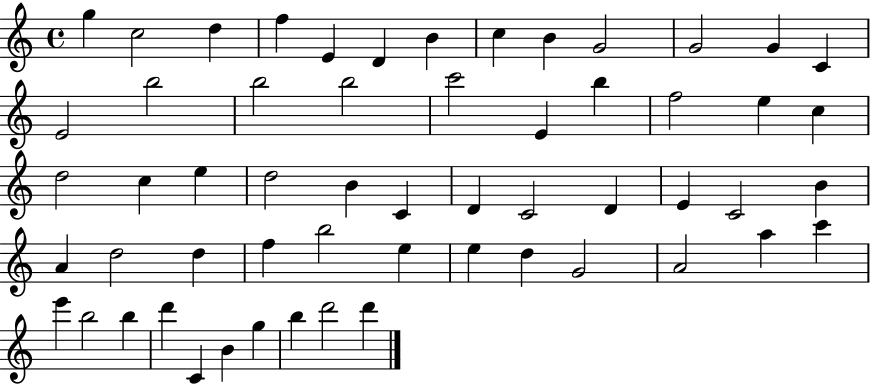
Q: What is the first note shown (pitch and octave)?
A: G5